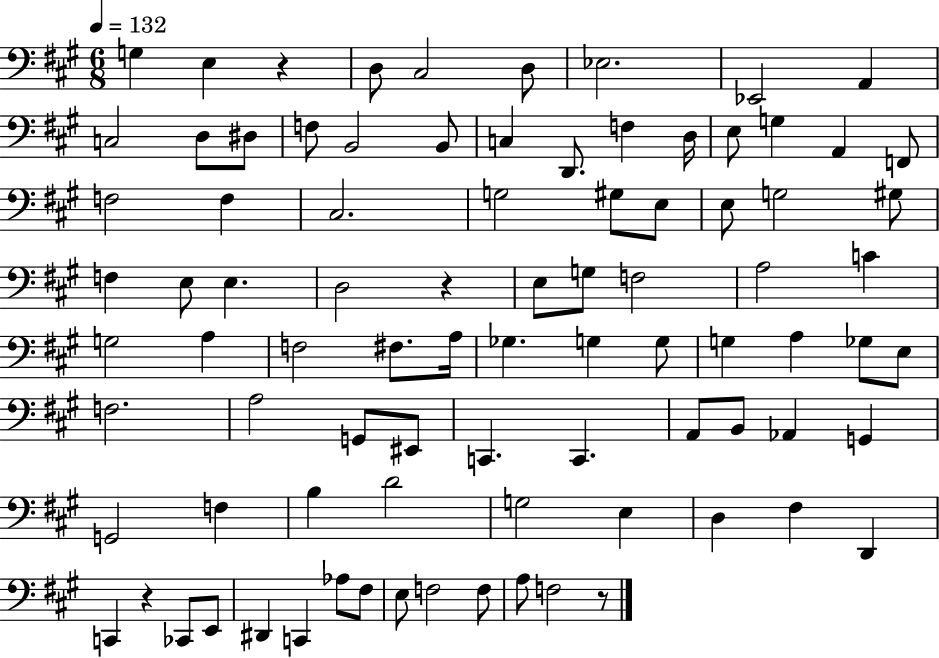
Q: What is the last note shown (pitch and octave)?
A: F3